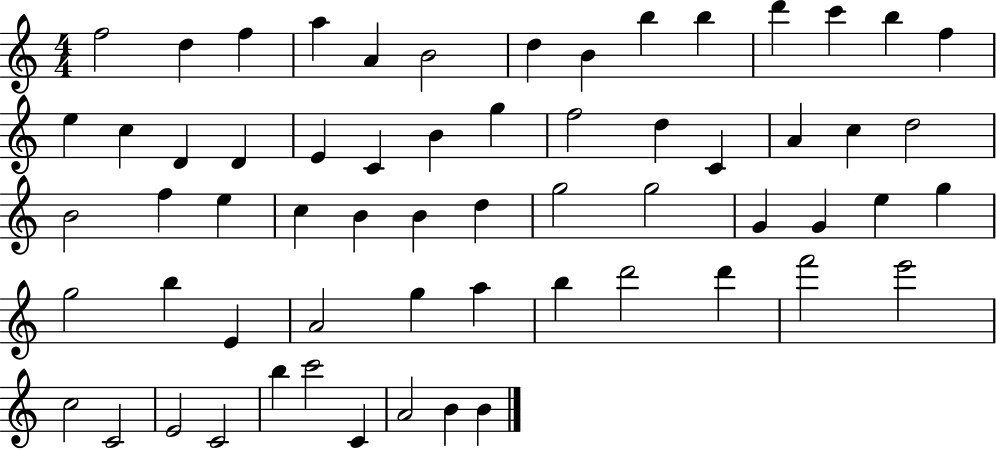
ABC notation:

X:1
T:
M:4/4
L:1/8
K:C
f4 d2 f2 | a2 A2 B4 | d2 B2 b2 b2 | d'2 c'2 b2 f2 |
e2 c2 D2 D2 | E2 C2 B2 g2 | f4 d2 C2 | A2 c2 d4 |
B4 f2 e2 | c2 B2 B2 d2 | g4 g4 | G2 G2 e2 g2 |
g4 b2 E2 | A4 g2 a2 | b2 d'4 d'2 | f'4 e'4 |
c4 C4 | E4 C4 | b2 c'4 C2 | A4 B2 B2 |]